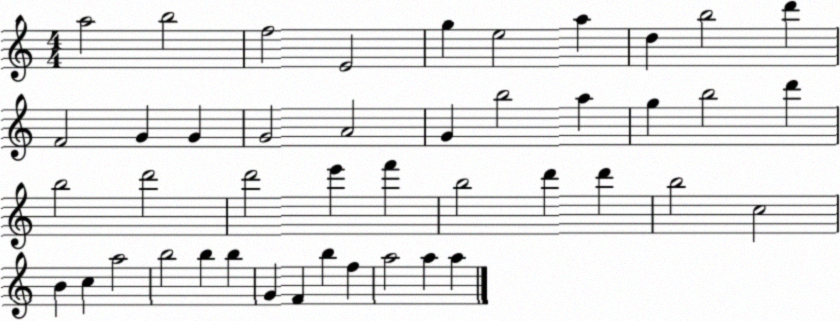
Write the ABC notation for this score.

X:1
T:
M:4/4
L:1/8
K:C
a4 b4 | f4 E4 | g2 e4 a2 | d2 b4 d'2 |
F4 G2 G2 | G4 A4 | G2 b4 a2 | g2 b4 d'2 |
b4 d'4 | d'4 e'2 f'2 | b4 d'2 d'2 | b4 c4 |
B2 c2 a4 | b4 b2 b2 | G2 F2 b2 f2 | a4 a2 a2 |]